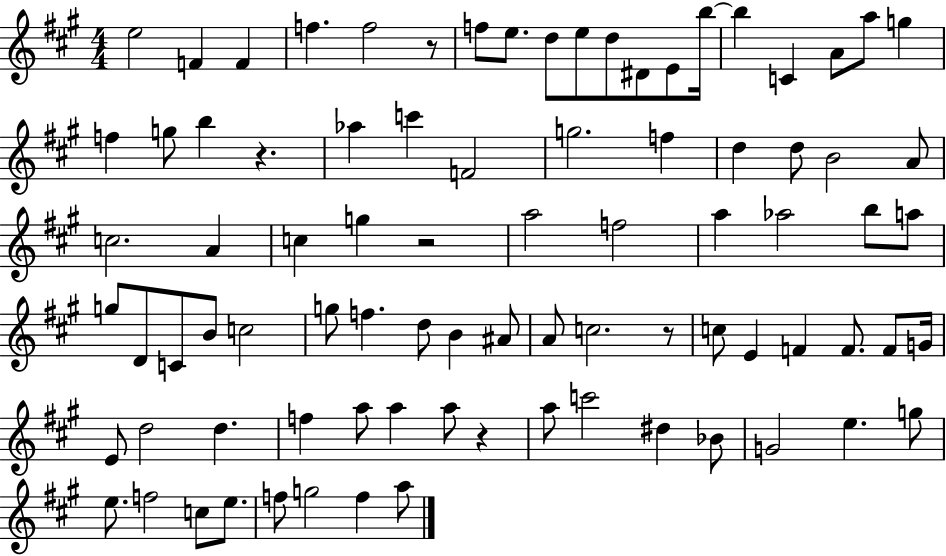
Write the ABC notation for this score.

X:1
T:
M:4/4
L:1/8
K:A
e4 =F2 =F2 | =f3 =f4 z | =f e3/2 d e d ^D E b/2- | b2 =C2 A a =g2 |
=f2 =g b2 z3 | _a2 =c'2 =F4 | =g6 =f2 | d2 d B4 A |
=c6 A2 | =c2 =g2 z4 | a4 =f4 | a2 _a4 b =a |
=g D =C B =c4 | =g =f3 d B2 ^A | A =c6 z | =c E2 =F2 =F3/2 =F =G/2 |
E d4 d3 | =f2 a a2 a z2 | a =c'4 ^d2 _B | =G4 e3 =g |
e3/2 =f4 =c e3/2 | =f =g4 =f2 a |]